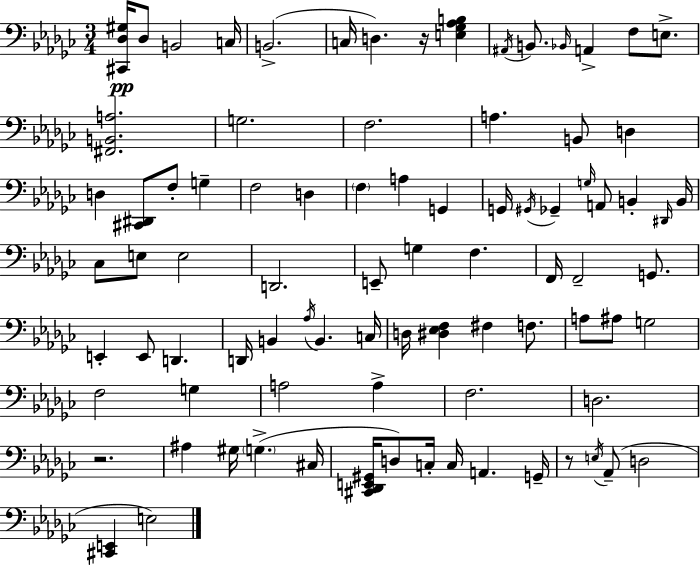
X:1
T:
M:3/4
L:1/8
K:Ebm clef=bass
!pp![^C,,D,^G,]/2 D, =B,,4 =C,/2 | (!accent!=B,,6 | =C,/2 =D,3) z/2 [=E,G,A,=B,]2 | {/^A,,/2} =B,,3/2 {_B,,/2} !accent!=A,,2 F, !accent!=E,3/2 |
[^F,,=B,,=A,]6 | =G,6 | F,6 | =A,3 =B,, =D,2 |
=D,2 [^C,,^D,,] .F, !tenuto!=G,2 | F,4 =D,2 | F,2 =A,2 =G,,2 | =G,,/2 {/^G,,/2} !tenuto!_G,,2 {=G,/2} =A,, .=B,,2 {^D,,/2} =B,,/2 |
C, =E, =E,4 | =D,,6 | !tenuto!=E,, =G,2 F,3 | F,,/2 !tenuto!F,,4 =G,,3/2 |
.=E,,2 =E,, =D,,3 | =D,,/2 =B,,2 {/A,/2} =B,,3 =C,/2 | =D,/2 [^D,E,F,]2 ^F,2 =F,3/2 | =A, ^A, =G,4 |
F,4 =G,2 | =A,4 !accent!=A,2 | F,6 | =D,6 |
z6 | ^A,2 ^G,/2 (!accent!=G,3 ^C,/2 | [^C,,D,,=E,,^G,,]/2 =D,) .=C,/2 =C,/2 =A,,3 !tenuto!=G,,/2 | z {/=E,/2} (!tenuto!A,, =D,4 |
[^C,,=E,,]2 =E,4) |]